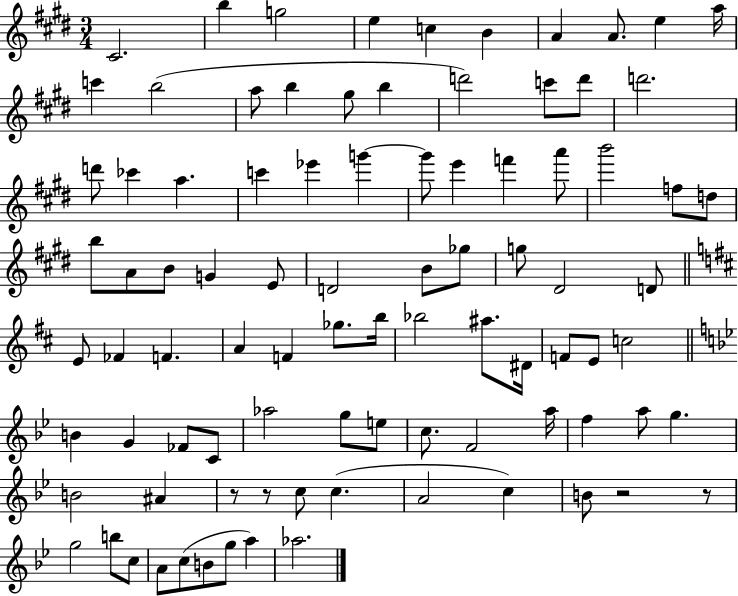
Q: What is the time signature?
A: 3/4